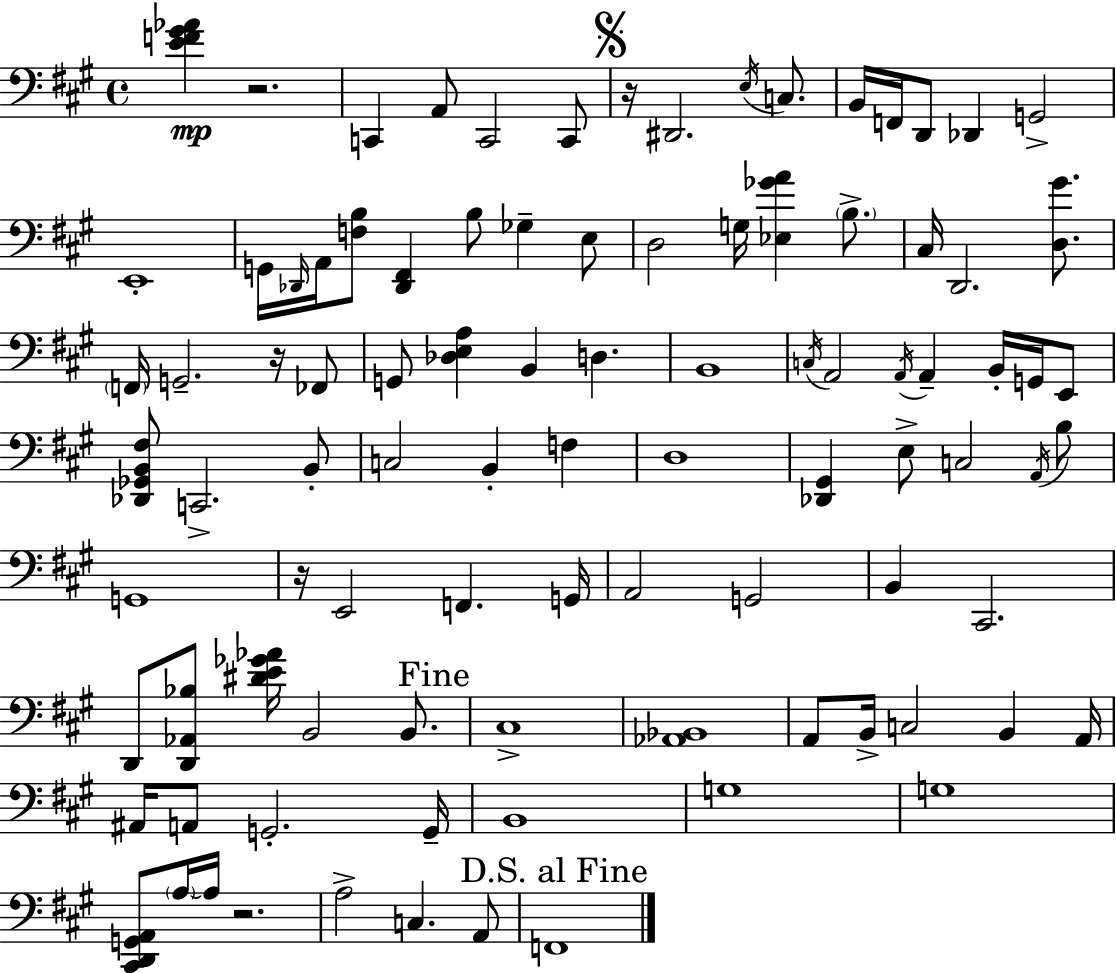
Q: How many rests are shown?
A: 5